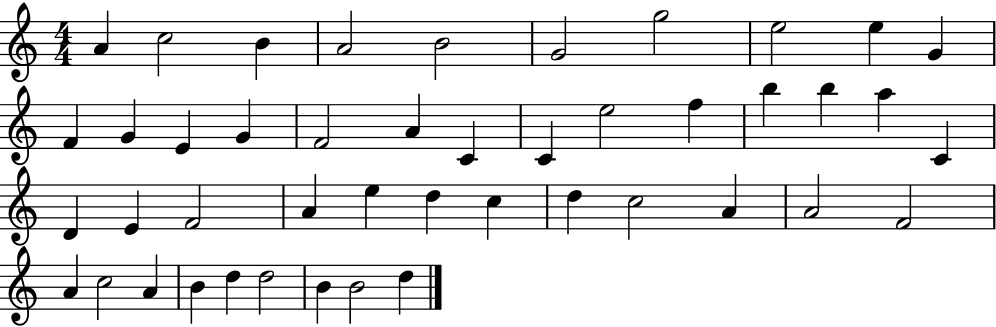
X:1
T:
M:4/4
L:1/8
K:C
A2 c4 B2 | A4 B4 | G4 g4 | e4 e2 G2 |
F2 G2 E2 G2 | F4 A2 C2 | C2 e4 f2 | b2 b2 a2 C2 |
D2 E2 F4 | A2 e2 d2 c2 | d2 c4 A2 | A4 F4 |
A2 c4 A2 | B2 d2 d4 | B2 B4 d2 |]